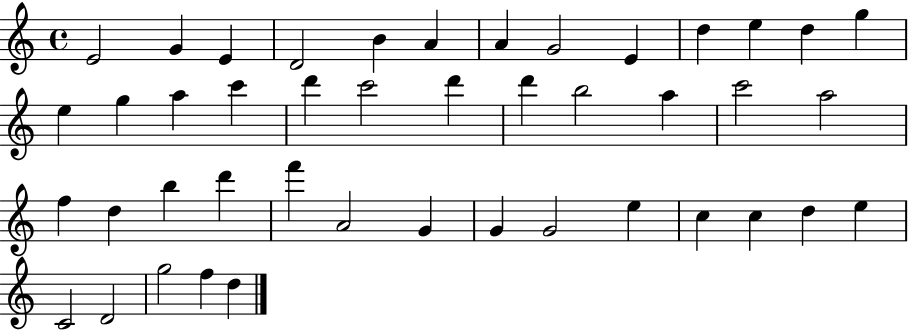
E4/h G4/q E4/q D4/h B4/q A4/q A4/q G4/h E4/q D5/q E5/q D5/q G5/q E5/q G5/q A5/q C6/q D6/q C6/h D6/q D6/q B5/h A5/q C6/h A5/h F5/q D5/q B5/q D6/q F6/q A4/h G4/q G4/q G4/h E5/q C5/q C5/q D5/q E5/q C4/h D4/h G5/h F5/q D5/q